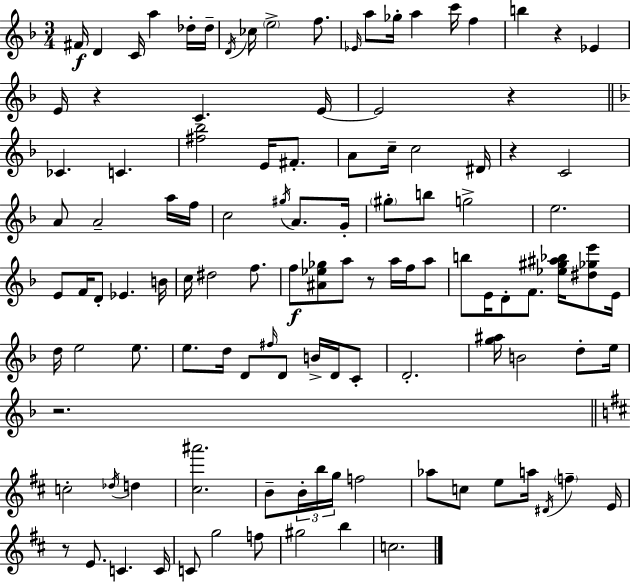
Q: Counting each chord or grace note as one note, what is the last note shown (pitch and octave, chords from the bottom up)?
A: C5